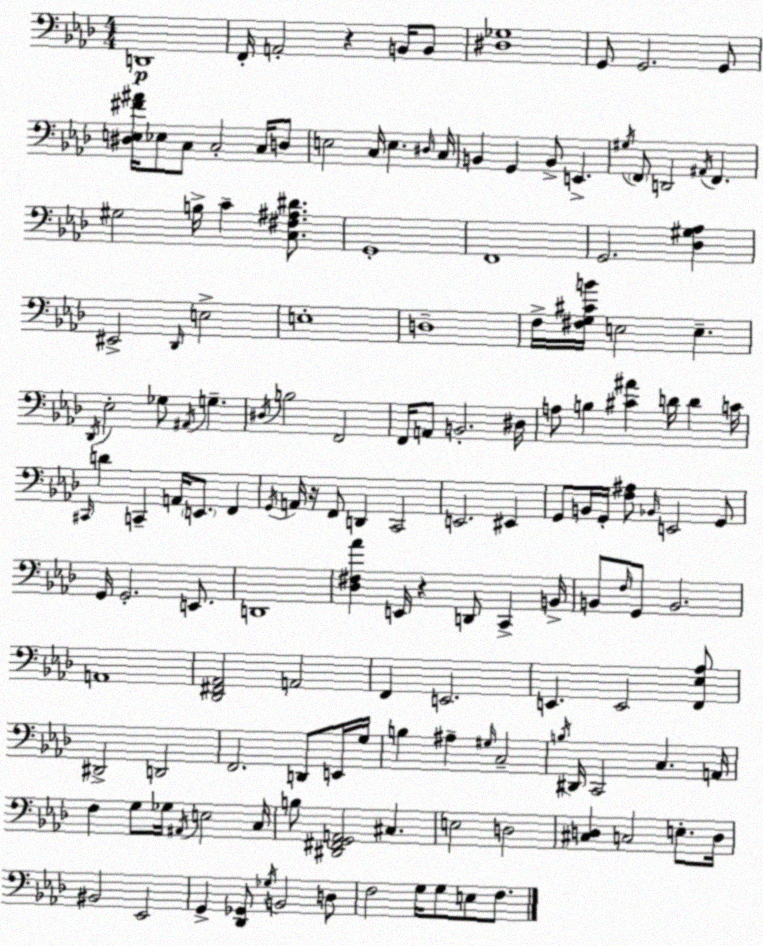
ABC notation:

X:1
T:
M:4/4
L:1/8
K:Ab clef=bass
!p!=D,,8 | .F,,/2 .=A,,4 z2 =B,,/2 =B,, | [^D,_G,]8 | G,, G,,6 G,, |
[^D,=E,^F^A]/2 _E, C, .C,4 C,/2 =D, | =E,4 C,/2 =E,3 {^D,/2} C,/2 | =B,,2 G,,2 !accent!=B,, !accent!=E,,3 | {/^G,/2} F,, =D,,4 {/^A,,/2} F,,3 |
^G,4 !accent!=B,/2 !tenuto!C2 [C,^F,^A,^D]3/2 | .G,,8 | F,,8 | G,,6 [D,^G,A,]2 |
!accent!^E,,4 {D,,/2} !accent!=E,4 | .=E,8 | !tenuto!=D,8 | !accent!F,/2 [^F,G,^C=B]/2 =E,4 !tenuto!=E,3 |
{/D,,/2} .E,4 _G, {/^A,,/2} !tenuto!=G,3 | {/^D,/2} =B,4 F,,4 | F,,/2 =A,, .=B,,6 ^D,/2 | =A, =B,2 [^C^A]2 =D/2 =D2 =C/2 |
{^C,,/2} =D2 !tenuto!=C,,2 =A,,/2 =E,,3/2 F,,2 | {/G,,/2} =A,,/2 z/2 F,, =D,,2 C,,4 | =E,,6 ^E,,2 | G,, =B,,/2 .G,,/2 [F,^A,] {_B,,/2} =E,,4 G,, |
G,,/2 .G,,6 =E,,3/2 | =D,,8 | [D,^F,A]2 =E,,/2 z2 =D,, !accent!C,,2 !accent!=B,,/2 | =B,, {F,/2} G,, =B,,6 |
=A,,8 | [D,,^F,,A,,]4 =A,,4 | F,,2 =E,,6 | =E,,3 =E,,4 [F,,_E,A,] |
!accent!^D,,4 =D,,4 | F,,6 =D,, =E,,/2 G,/2 | =B,2 !tenuto!^A,2 {^G,/2} !tenuto!C,4 | {/=B,/2} ^D,,/2 C,,4 C,3 =A,,/2 |
F,2 G, _G,/2 {/^A,,/2} =E,4 C,/2 | =B, [^D,,^F,,G,,=A,,]4 ^C,3 | =E,4 =D,4 | [^C,=D,]2 =C,4 .=E,3/2 =D,/2 |
^B,,4 E,,4 | !accent!G,,2 [D,,_G,,] {/_G,/2} =B,,4 =D, | F,4 G,/2 G, =E, F,3/2 |]